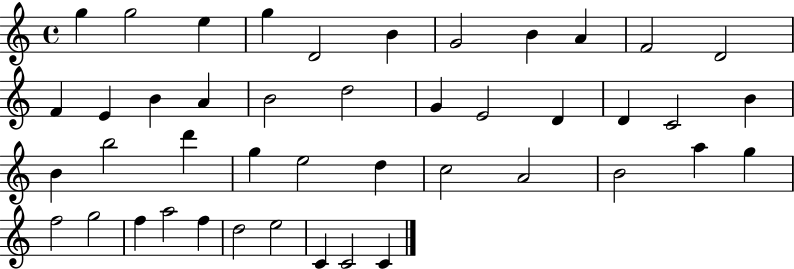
X:1
T:
M:C
L:1/8
K:C
g2 g4 e2 | g2 D4 B2 | G4 B2 A2 | F4 D4 |
F2 E2 B2 A2 | B4 d4 | G2 E4 D2 | D2 C4 B2 |
B2 b4 d'2 | g2 e4 d2 | c4 A4 | B4 a2 g2 |
f4 g4 | f2 a4 f2 | d4 e4 | C2 C4 C2 |]